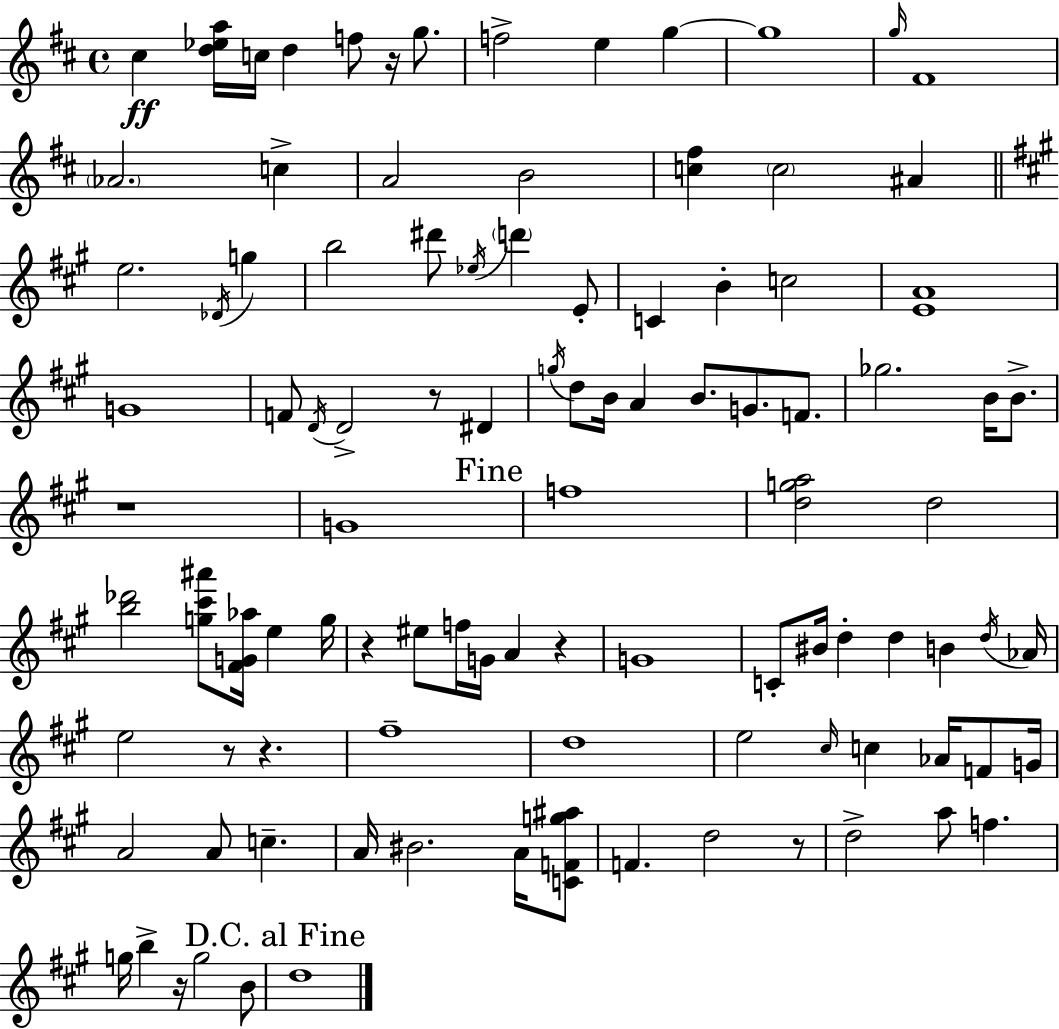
X:1
T:
M:C
L:1/8
K:D
!ff!c2 [d_ea]/2 =c/2 d2 =f z/2 g3/2 | !accent!=f4 e2 g2- | g8 | {g/2} F8 |
_A6 !accent!=c2 | A4 B4 | [=cf]2 =c4 ^A2 ||
K:A
e6 {/_D/2} =g2 | b4 ^d' {/_e/2} =d'2 .=E | =C2 .B2 =c4 | [EA]8 |
=G8 | =F {/D/2} !accent!D4 z ^D2 | {/=g/2} d B/2 A2 B3/2 =G3/2 =F3/2 | _g6 B/2 !accent!B3/2 |
z8 | =G8 "^Fine"| =f8 | [d=ga]4 d4 |
[b_d']4 [=gc'^a'] [F=G_a]/2 e2 =g/2 | z2 ^e =f/2 =G/2 A2 z2 | =G8 | .=C ^B/2 .d2 d2 =B2 {/d/2} _A/2 |
e4 z z3 | !tenuto!f8 | d8 | e4 {c/2} =c2 _A/2 =F =G/2 |
A4 A !tenuto!=c3 | A/2 ^B6 A/2 [=C=F=g^a] | =F3 d4 z | !accent!d4 a =f3 |
=g/2 !accent!b2 z/2 =g4 B | d8 "^D.C. al Fine"|]